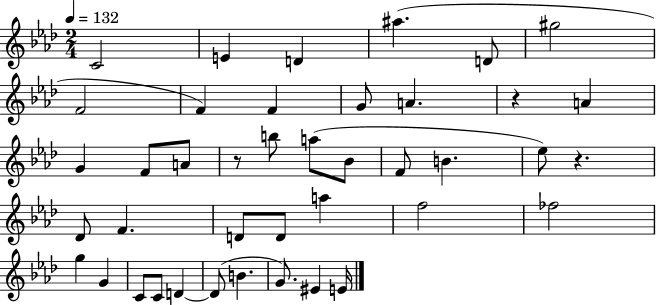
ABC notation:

X:1
T:
M:2/4
L:1/8
Q:1/4=132
K:Ab
C4 | =E2 =D2 | (^a3 =D | ^g4 |
F4 | F2) F2 | G =A3 | z2 =A2 |
G2 F =A | z =b (=a _B | F =B3 | e) z3 |
D F3 | =D =D =a2 | f4 | _f4 |
g2 G2 | C C =D2- | (=D =B3 | G3/2) ^E2 =E/2 |]